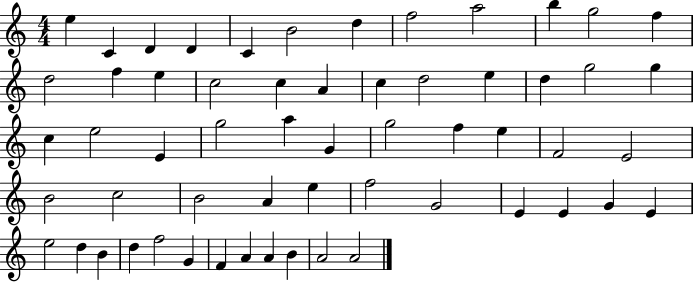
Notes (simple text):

E5/q C4/q D4/q D4/q C4/q B4/h D5/q F5/h A5/h B5/q G5/h F5/q D5/h F5/q E5/q C5/h C5/q A4/q C5/q D5/h E5/q D5/q G5/h G5/q C5/q E5/h E4/q G5/h A5/q G4/q G5/h F5/q E5/q F4/h E4/h B4/h C5/h B4/h A4/q E5/q F5/h G4/h E4/q E4/q G4/q E4/q E5/h D5/q B4/q D5/q F5/h G4/q F4/q A4/q A4/q B4/q A4/h A4/h